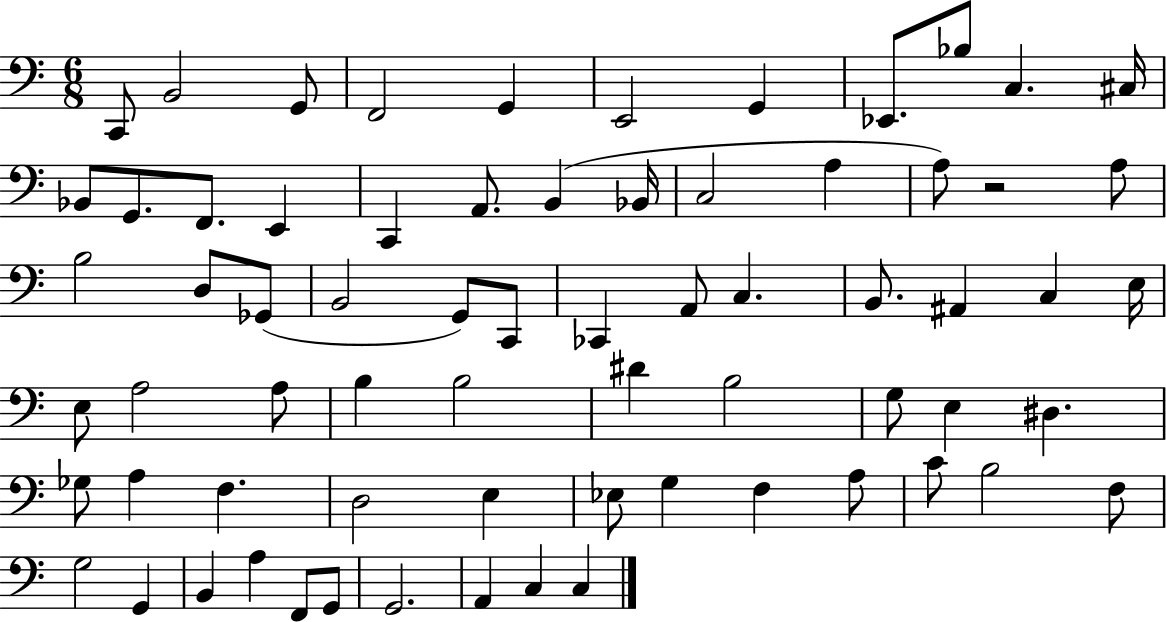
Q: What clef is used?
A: bass